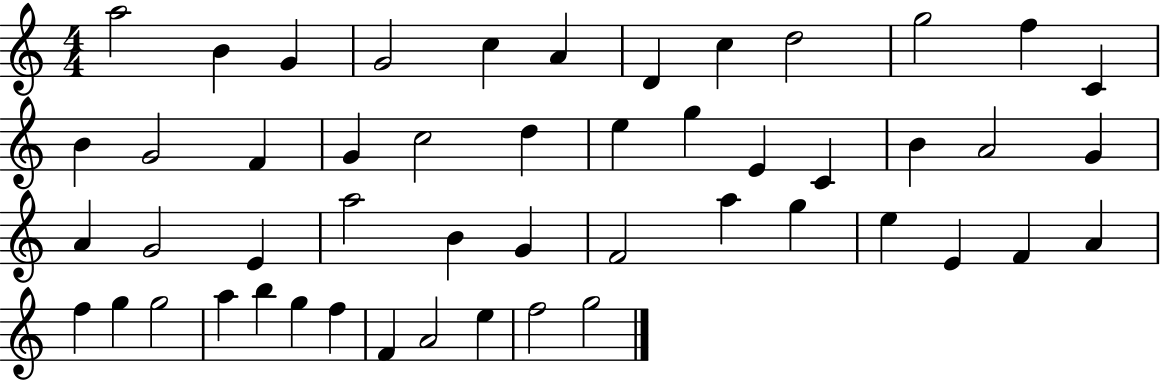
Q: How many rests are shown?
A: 0